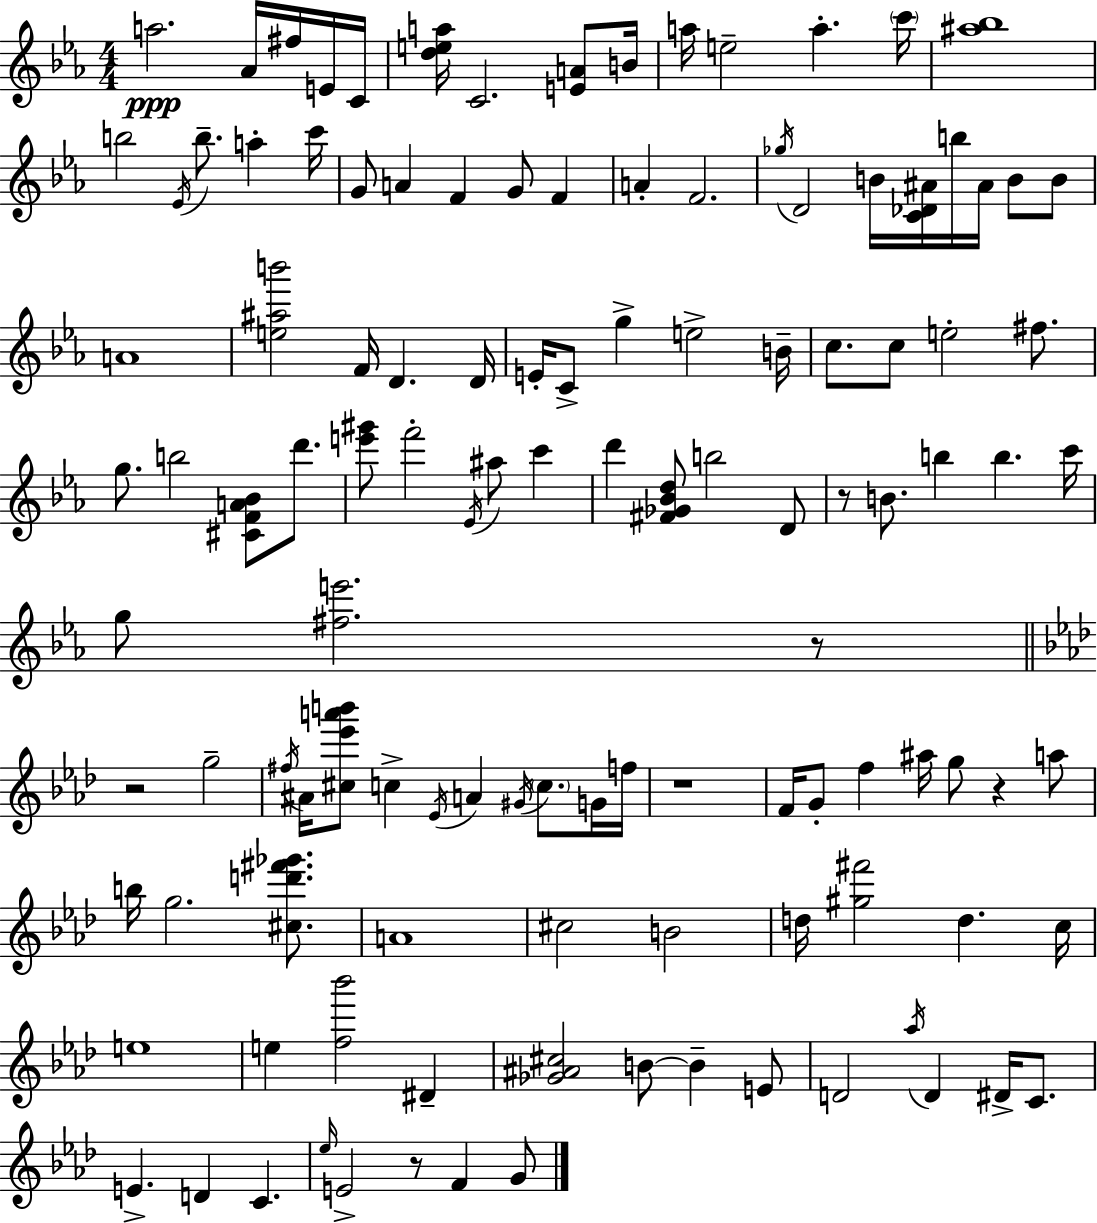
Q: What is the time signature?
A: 4/4